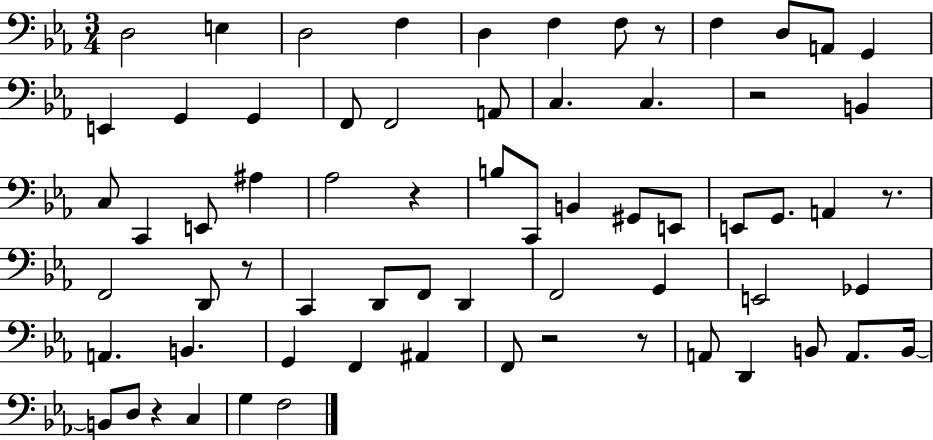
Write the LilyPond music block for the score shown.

{
  \clef bass
  \numericTimeSignature
  \time 3/4
  \key ees \major
  d2 e4 | d2 f4 | d4 f4 f8 r8 | f4 d8 a,8 g,4 | \break e,4 g,4 g,4 | f,8 f,2 a,8 | c4. c4. | r2 b,4 | \break c8 c,4 e,8 ais4 | aes2 r4 | b8 c,8 b,4 gis,8 e,8 | e,8 g,8. a,4 r8. | \break f,2 d,8 r8 | c,4 d,8 f,8 d,4 | f,2 g,4 | e,2 ges,4 | \break a,4. b,4. | g,4 f,4 ais,4 | f,8 r2 r8 | a,8 d,4 b,8 a,8. b,16~ | \break b,8 d8 r4 c4 | g4 f2 | \bar "|."
}